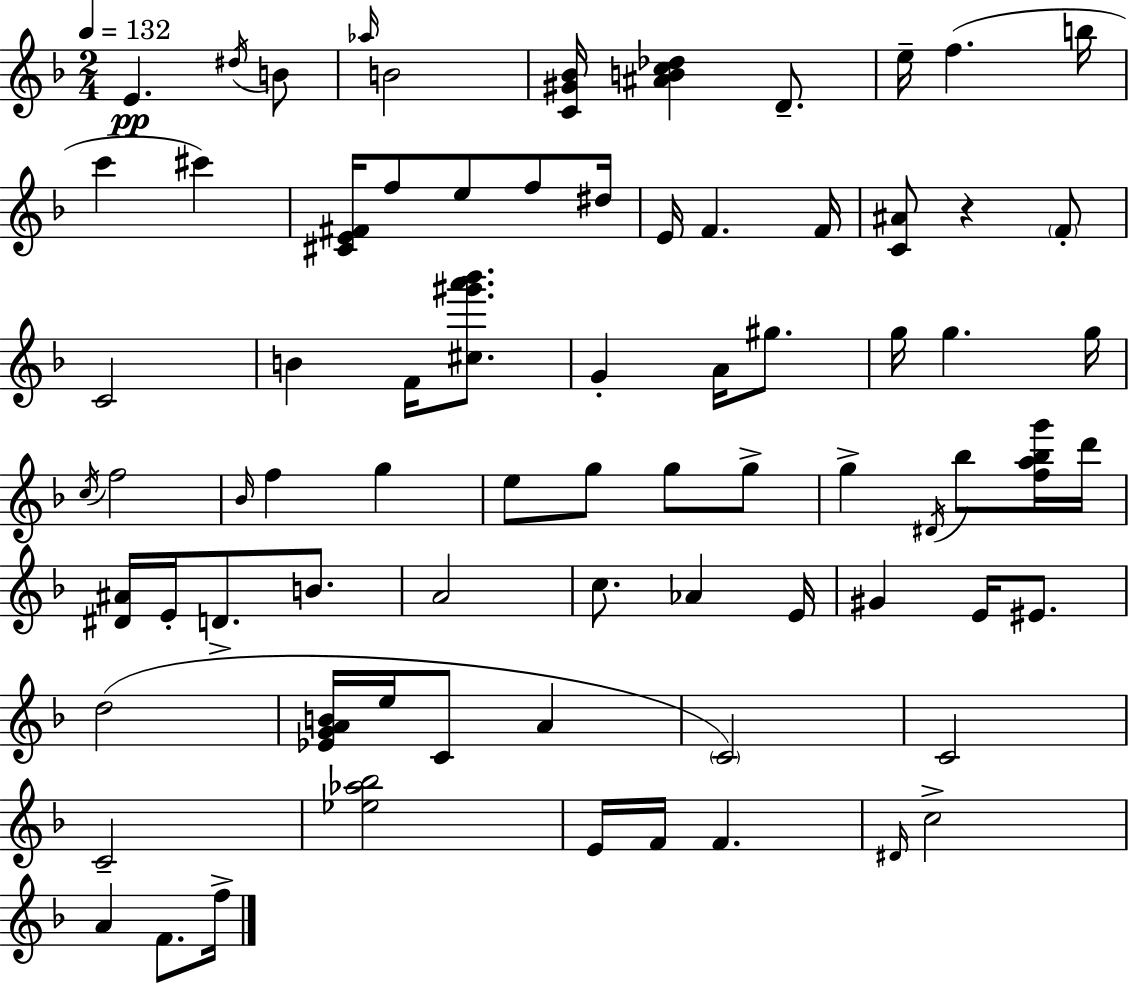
{
  \clef treble
  \numericTimeSignature
  \time 2/4
  \key f \major
  \tempo 4 = 132
  e'4.\pp \acciaccatura { dis''16 } b'8 | \grace { aes''16 } b'2 | <c' gis' bes'>16 <ais' b' c'' des''>4 d'8.-- | e''16-- f''4.( b''16 | \break c'''4 cis'''4) | <cis' e' fis'>16 f''8 e''8 f''8 dis''16 | e'16 f'4. f'16 | <c' ais'>8 r4 \parenthesize f'8-. | \break c'2 | b'4 f'16 <cis'' gis''' a''' bes'''>8. | g'4-. a'16 gis''8. | g''16 g''4. g''16 | \break \acciaccatura { c''16 } f''2 | \grace { bes'16 } f''4 g''4 | e''8 g''8 g''8 g''8-> | g''4-> \acciaccatura { dis'16 } bes''8 <f'' a'' bes'' g'''>16 d'''16 | \break <dis' ais'>16 e'16-. d'8.-> b'8. | a'2 | c''8. aes'4 e'16 | gis'4 e'16 eis'8. | \break d''2( | <ees' g' a' b'>16 e''16 c'8 a'4 | \parenthesize c'2) | c'2 | \break c'2-- | <ees'' aes'' bes''>2 | e'16 f'16 f'4. | \grace { dis'16 } c''2-> | \break a'4 f'8. f''16-> | \bar "|."
}